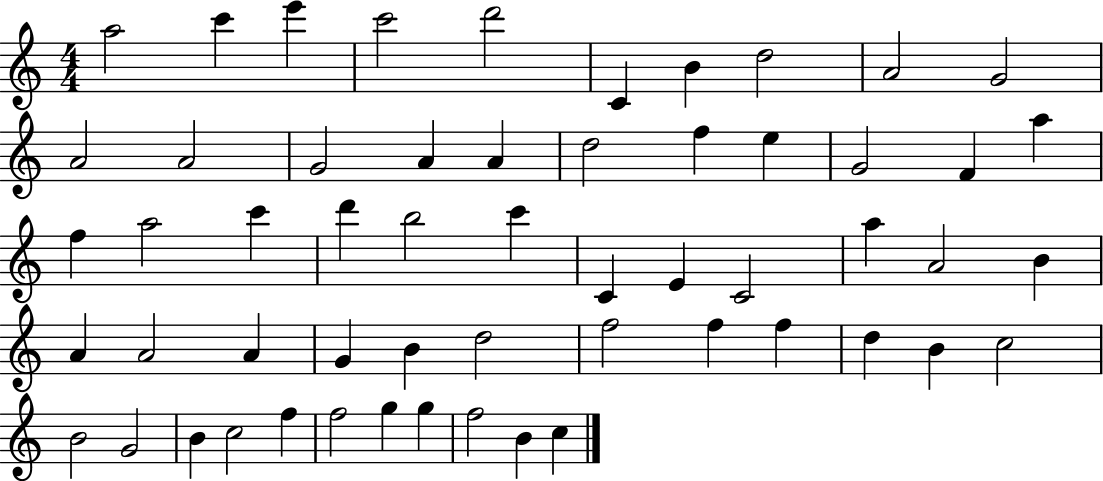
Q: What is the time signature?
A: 4/4